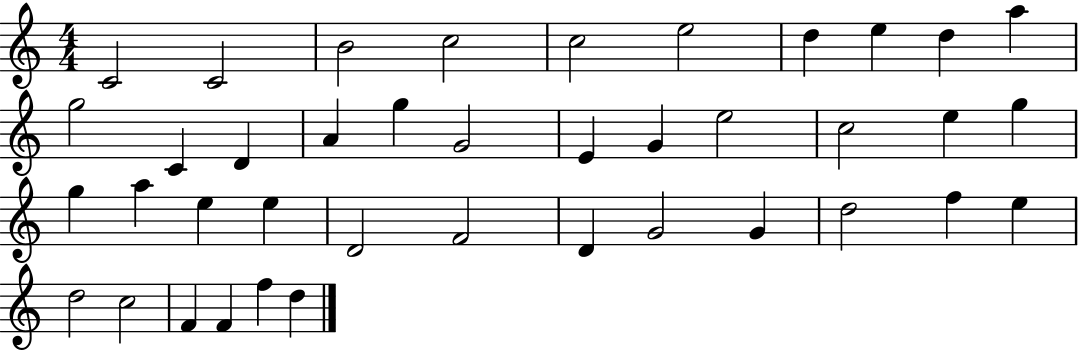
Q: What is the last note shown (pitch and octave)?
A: D5